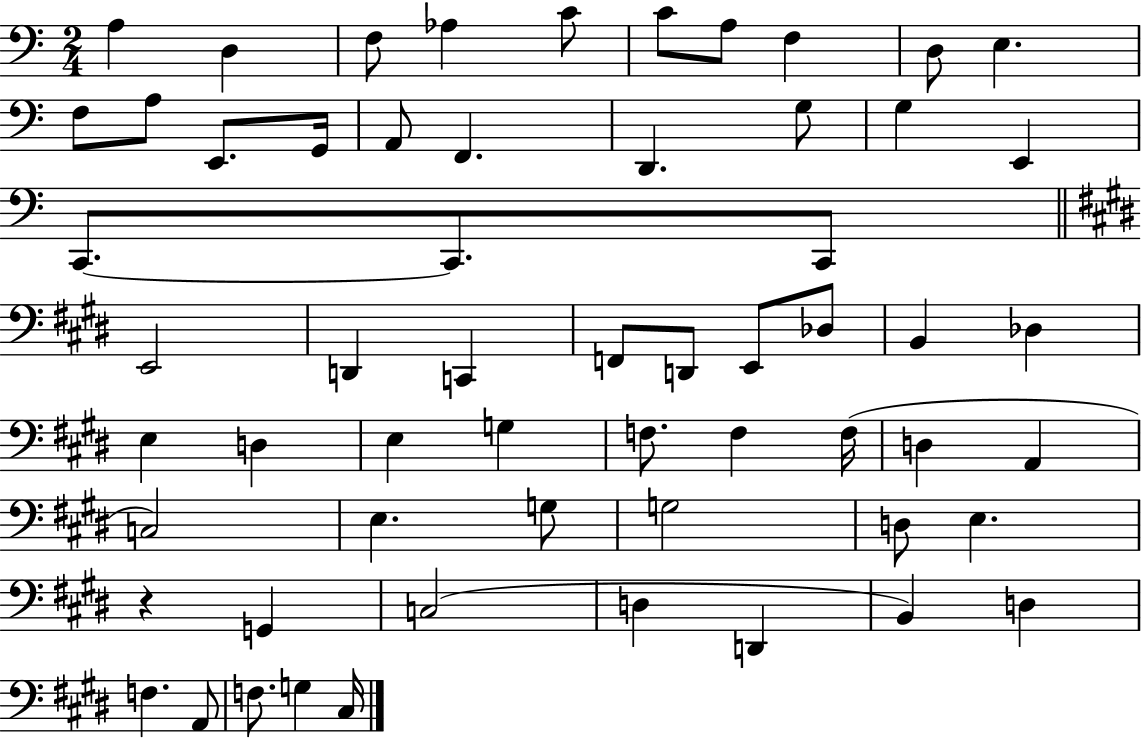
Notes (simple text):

A3/q D3/q F3/e Ab3/q C4/e C4/e A3/e F3/q D3/e E3/q. F3/e A3/e E2/e. G2/s A2/e F2/q. D2/q. G3/e G3/q E2/q C2/e. C2/e. C2/e E2/h D2/q C2/q F2/e D2/e E2/e Db3/e B2/q Db3/q E3/q D3/q E3/q G3/q F3/e. F3/q F3/s D3/q A2/q C3/h E3/q. G3/e G3/h D3/e E3/q. R/q G2/q C3/h D3/q D2/q B2/q D3/q F3/q. A2/e F3/e. G3/q C#3/s